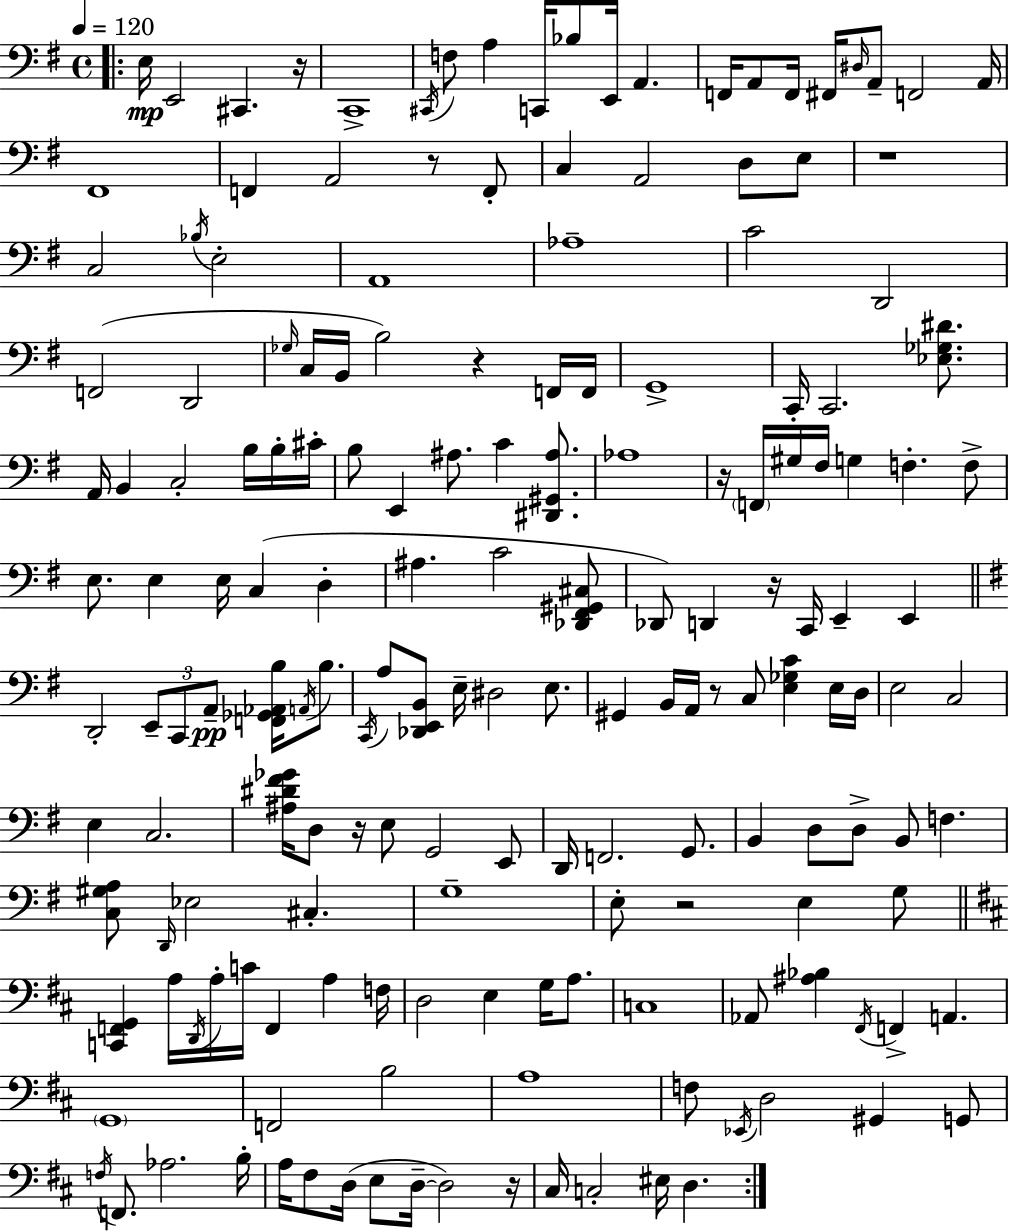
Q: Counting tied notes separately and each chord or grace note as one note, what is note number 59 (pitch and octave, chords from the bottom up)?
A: F2